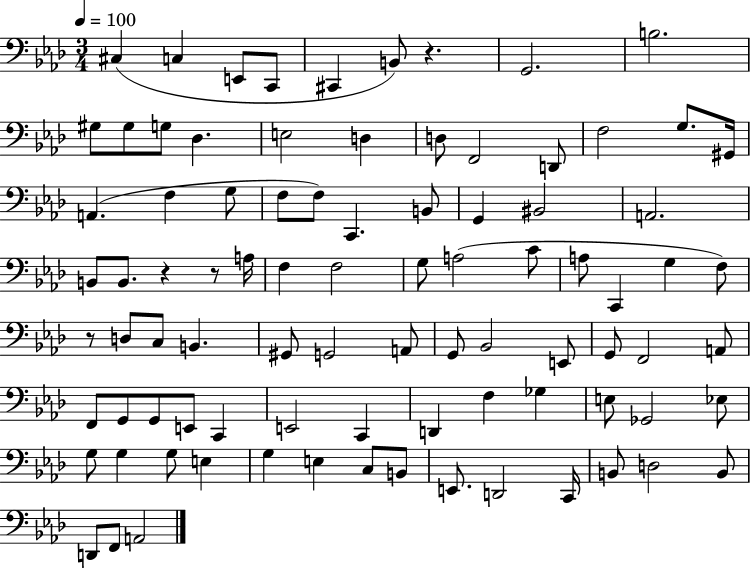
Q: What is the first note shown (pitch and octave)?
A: C#3